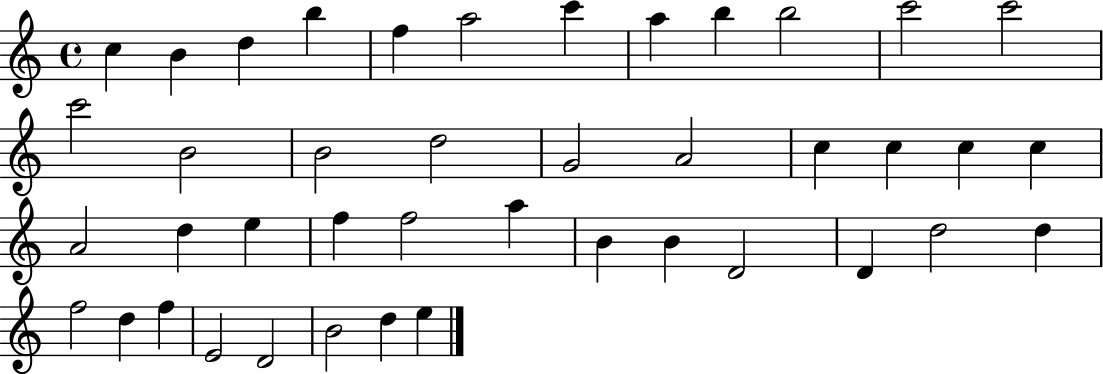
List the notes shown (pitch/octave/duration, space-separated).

C5/q B4/q D5/q B5/q F5/q A5/h C6/q A5/q B5/q B5/h C6/h C6/h C6/h B4/h B4/h D5/h G4/h A4/h C5/q C5/q C5/q C5/q A4/h D5/q E5/q F5/q F5/h A5/q B4/q B4/q D4/h D4/q D5/h D5/q F5/h D5/q F5/q E4/h D4/h B4/h D5/q E5/q